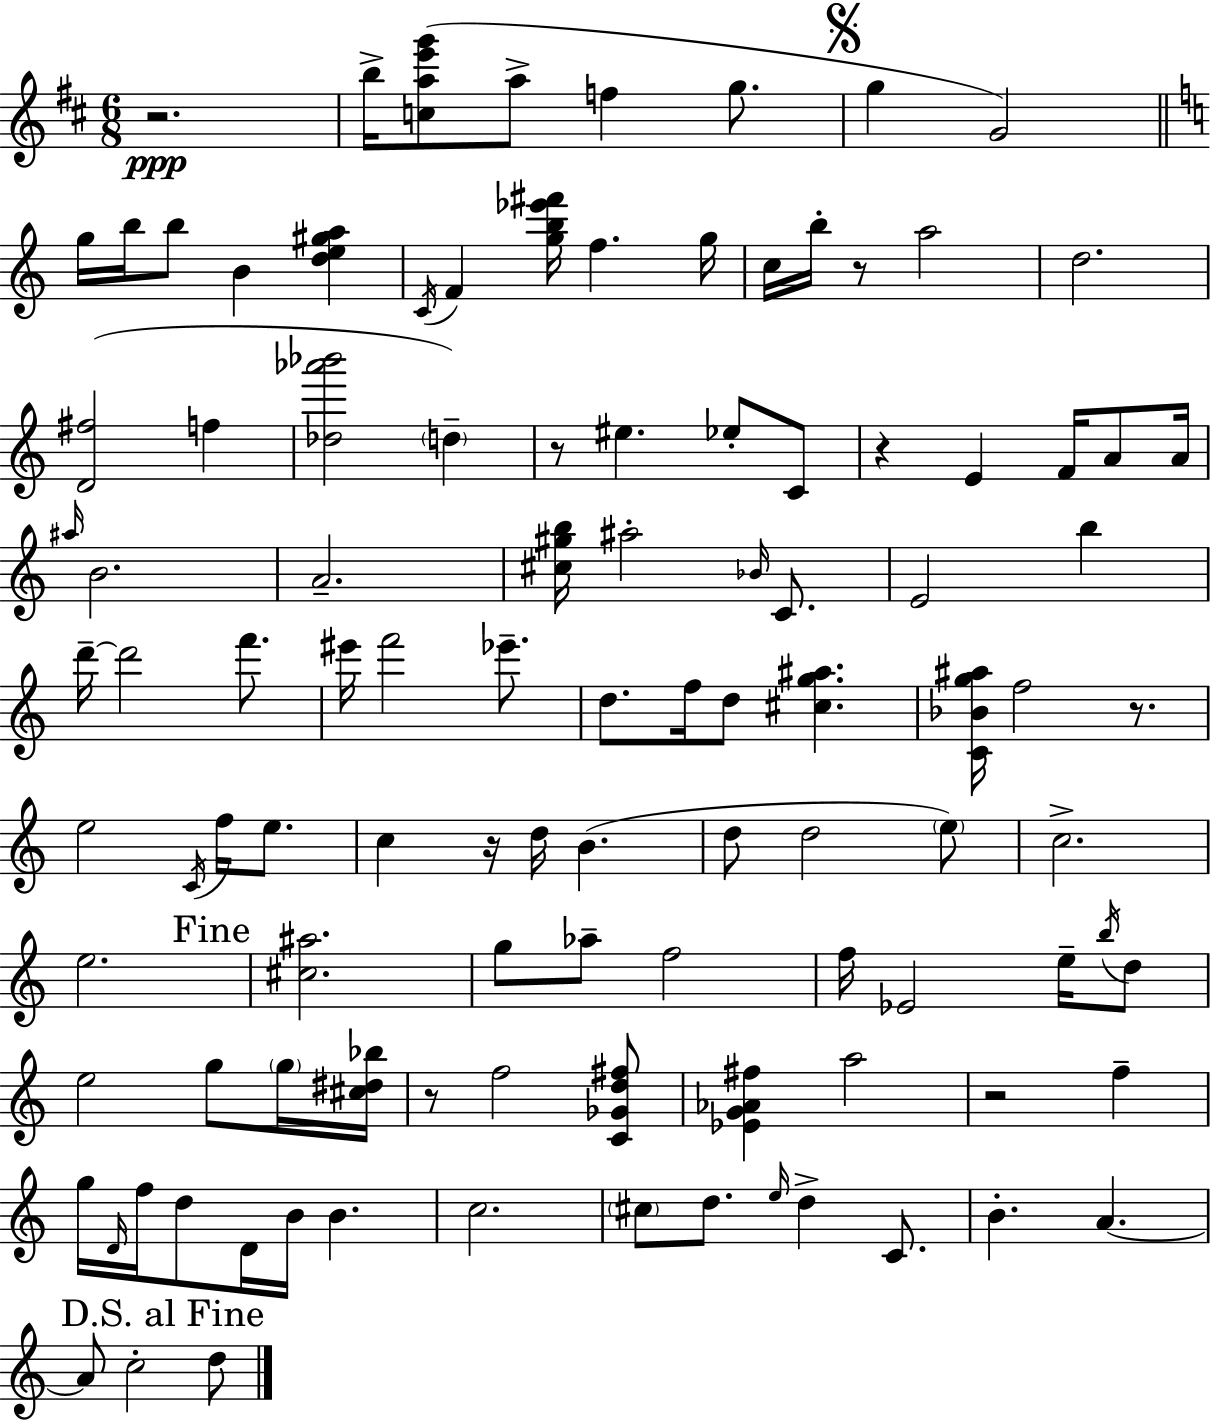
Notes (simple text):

R/h. B5/s [C5,A5,E6,G6]/e A5/e F5/q G5/e. G5/q G4/h G5/s B5/s B5/e B4/q [D5,E5,G#5,A5]/q {C4/s} F4/q [G5,B5,Eb6,F#6]/s F5/q. G5/s C5/s B5/s R/e A5/h D5/h. [D4,F#5]/h F5/q [Db5,Ab6,Bb6]/h D5/q R/e E#5/q. Eb5/e C4/e R/q E4/q F4/s A4/e A4/s {A#5/s} B4/h. A4/h. [C#5,G#5,B5]/s A#5/h {Bb4/s} C4/e. E4/h B5/q D6/s D6/h F6/e. E#6/s F6/h Eb6/e. D5/e. F5/s D5/e [C#5,G5,A#5]/q. [C4,Bb4,G5,A#5]/s F5/h R/e. E5/h {C4/s} F5/s E5/e. C5/q R/s D5/s B4/q. D5/e D5/h E5/e C5/h. E5/h. [C#5,A#5]/h. G5/e Ab5/e F5/h F5/s Eb4/h E5/s {B5/s} D5/e E5/h G5/e G5/s [C#5,D#5,Bb5]/s R/e F5/h [C4,Gb4,D5,F#5]/e [Eb4,G4,Ab4,F#5]/q A5/h R/h F5/q G5/s {D4/s} F5/s D5/e D4/s B4/s B4/q. C5/h. C#5/e D5/e. {E5/s} D5/q C4/e. B4/q. A4/q. A4/e C5/h D5/e